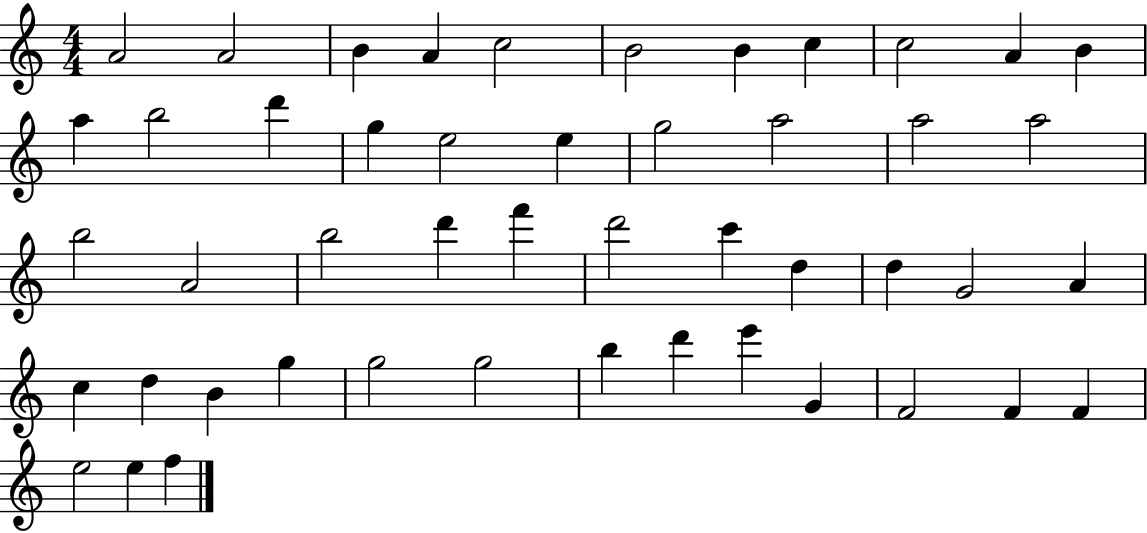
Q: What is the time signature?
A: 4/4